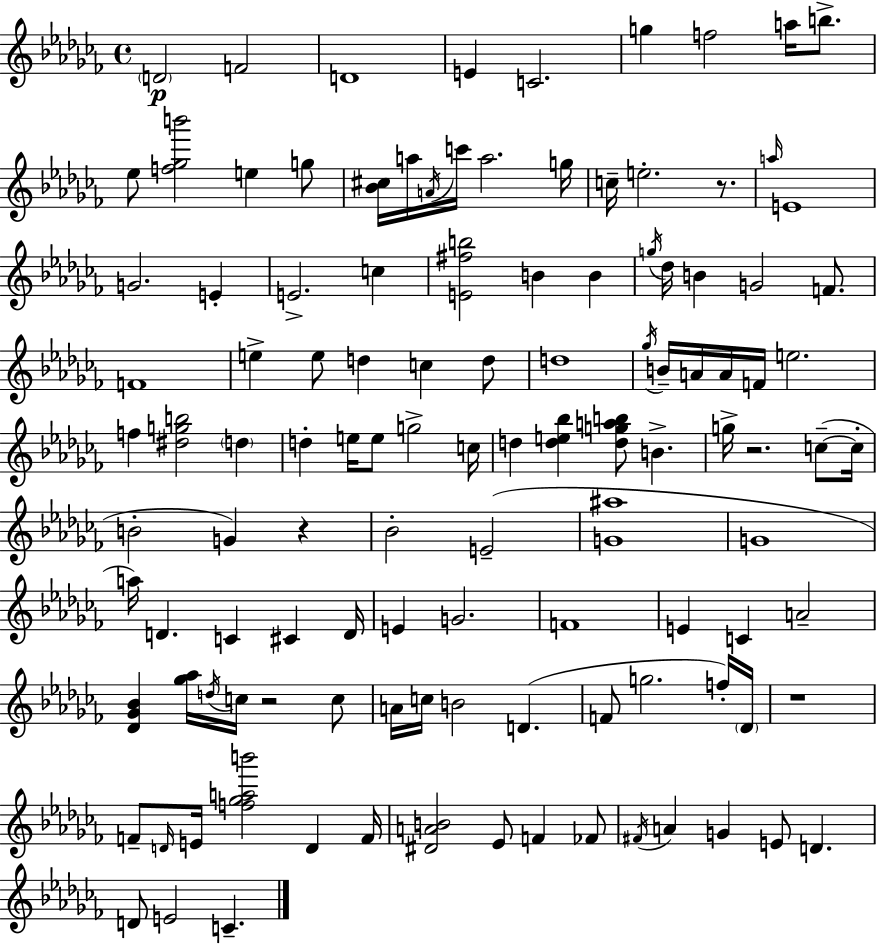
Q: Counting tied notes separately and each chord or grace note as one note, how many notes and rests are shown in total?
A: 116